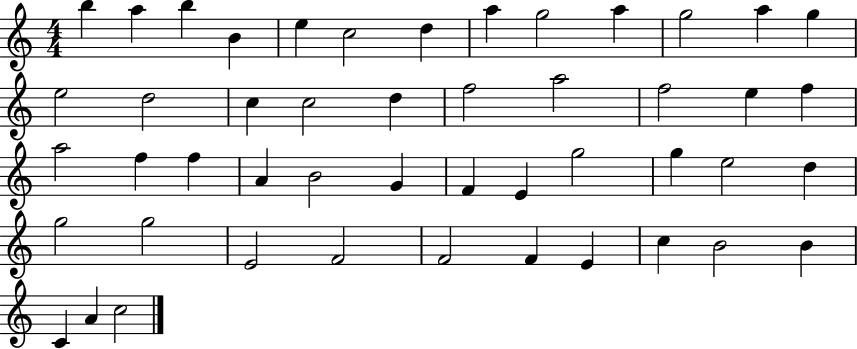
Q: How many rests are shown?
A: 0